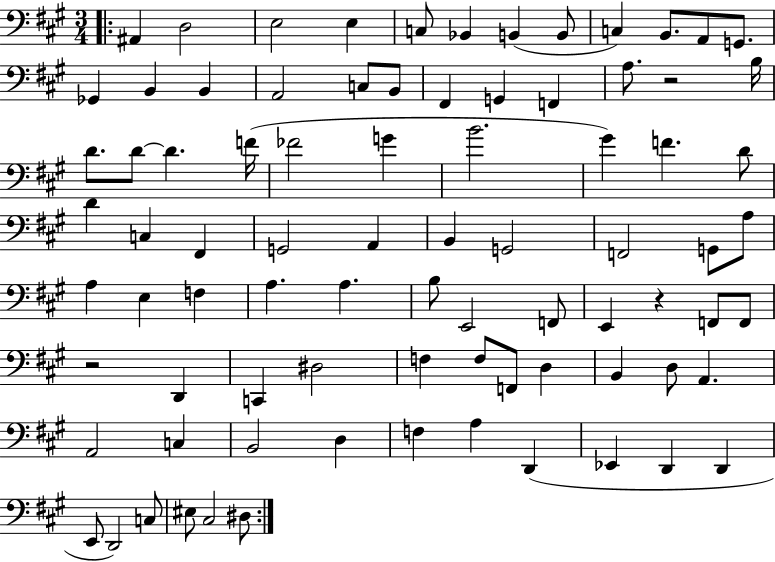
{
  \clef bass
  \numericTimeSignature
  \time 3/4
  \key a \major
  \repeat volta 2 { \bar ".|:" ais,4 d2 | e2 e4 | c8 bes,4 b,4( b,8 | c4) b,8. a,8 g,8. | \break ges,4 b,4 b,4 | a,2 c8 b,8 | fis,4 g,4 f,4 | a8. r2 b16 | \break d'8. d'8~ d'4. f'16( | fes'2 g'4 | b'2. | gis'4) f'4. d'8 | \break d'4 c4 fis,4 | g,2 a,4 | b,4 g,2 | f,2 g,8 a8 | \break a4 e4 f4 | a4. a4. | b8 e,2 f,8 | e,4 r4 f,8 f,8 | \break r2 d,4 | c,4 dis2 | f4 f8 f,8 d4 | b,4 d8 a,4. | \break a,2 c4 | b,2 d4 | f4 a4 d,4( | ees,4 d,4 d,4 | \break e,8 d,2) c8 | eis8 cis2 dis8 | }
}